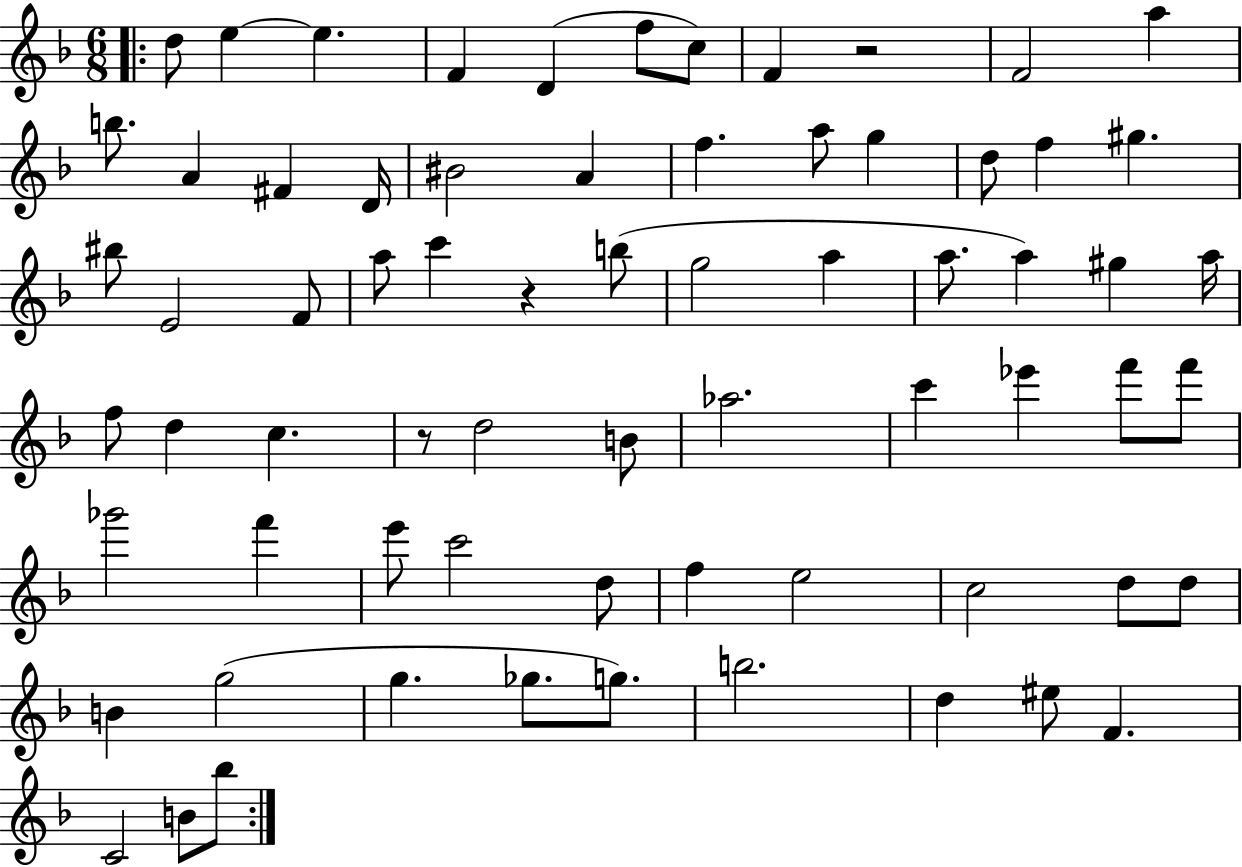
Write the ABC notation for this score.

X:1
T:
M:6/8
L:1/8
K:F
|: d e2- e3 | F2 (D2 f c) | F2 z4 | F4 a2 |
=b3/2 A2 ^F2 D/2 | ^B4 A2 | f3 a g2 | d f2 ^g3 |
^b E4 F | a c'2 z2 (=b | g4 a2 | a3/2 a2) ^g2 a/2 |
f d2 c3 | z d4 =B | _a6 | c'2 _e'2 f' f' |
_g'4 f'2 | e' c'4 d | f2 e4 | c4 d d |
=B2 (g4 | g3 _g3/2 =g3/2) | =b6 | d2 ^e F3 |
C4 =B _b :|